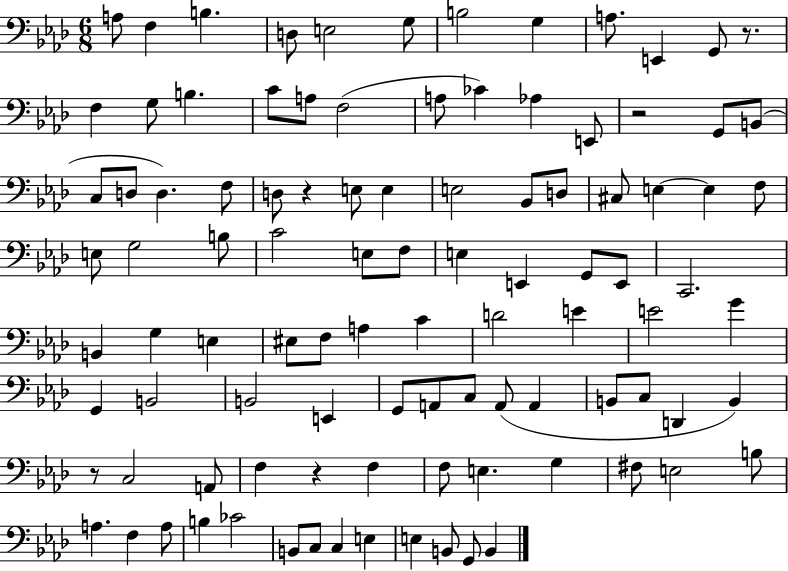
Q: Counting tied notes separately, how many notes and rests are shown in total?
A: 100